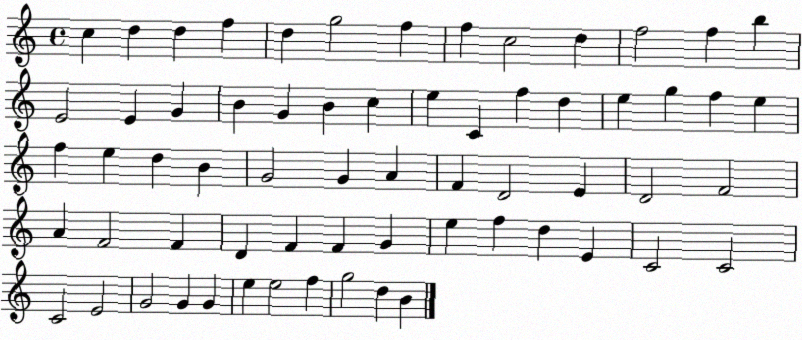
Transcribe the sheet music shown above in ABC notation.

X:1
T:
M:C
L:1/8
K:C
c2 d2 d2 f2 | d2 g4 f2 | f2 c4 d2 | f4 f2 b2 |
E4 E2 G2 | B2 G2 B2 c2 | e2 C2 f2 d2 | e2 g2 f2 e2 |
f2 e2 d2 B2 | G4 G2 A2 | F2 D4 E2 | D4 F4 |
A2 F4 F2 | D2 F2 F2 G2 | e2 f2 d2 E2 | C4 C4 |
C4 E4 | G4 G2 G2 | e2 e4 f2 | g4 d2 B2 |]